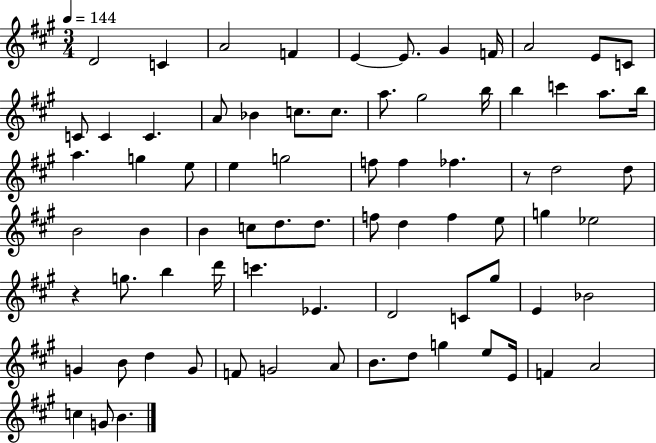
X:1
T:
M:3/4
L:1/8
Q:1/4=144
K:A
D4 =C2 | A4 =F2 | E2- E3/2 G2 =F/2 | A4 E =C |
=C =C2 =C3 | A _B2 =c3/2 =c3/2 | a3/2 g4 b/2 | b2 =c'2 a3/2 b/2 |
a3 =g2 e | e2 =g4 | =f =f2 _f3 | z d4 d |
B4 B2 | B2 =c d3/2 d3/2 | =f d2 =f2 e | =g2 _e4 |
z2 =g3/2 b2 d'/2 | =c'3 _E3 | D4 =C g | E2 _B4 |
=G2 B d2 =G | =F =G4 A | B3/2 d =g2 e E/2 | =F2 A4 |
=c2 =G B3 |]